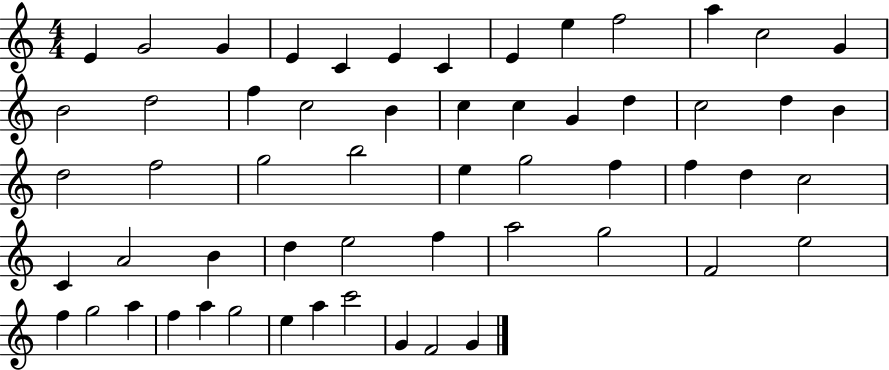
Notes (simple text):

E4/q G4/h G4/q E4/q C4/q E4/q C4/q E4/q E5/q F5/h A5/q C5/h G4/q B4/h D5/h F5/q C5/h B4/q C5/q C5/q G4/q D5/q C5/h D5/q B4/q D5/h F5/h G5/h B5/h E5/q G5/h F5/q F5/q D5/q C5/h C4/q A4/h B4/q D5/q E5/h F5/q A5/h G5/h F4/h E5/h F5/q G5/h A5/q F5/q A5/q G5/h E5/q A5/q C6/h G4/q F4/h G4/q